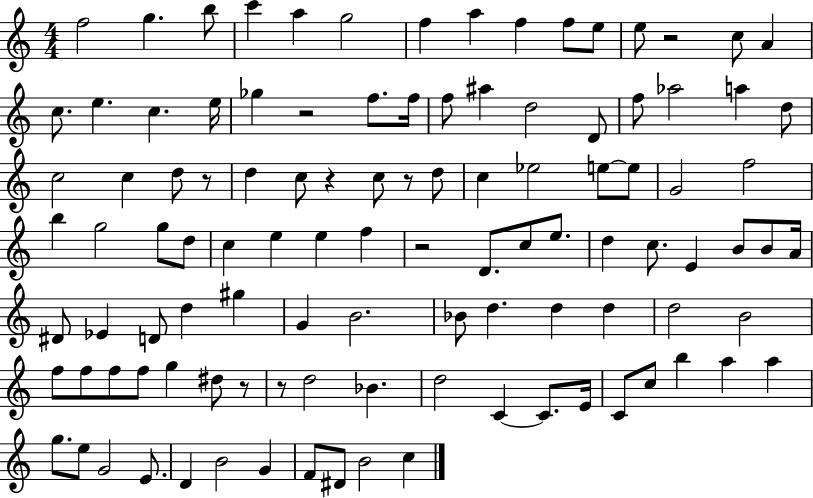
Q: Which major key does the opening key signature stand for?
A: C major